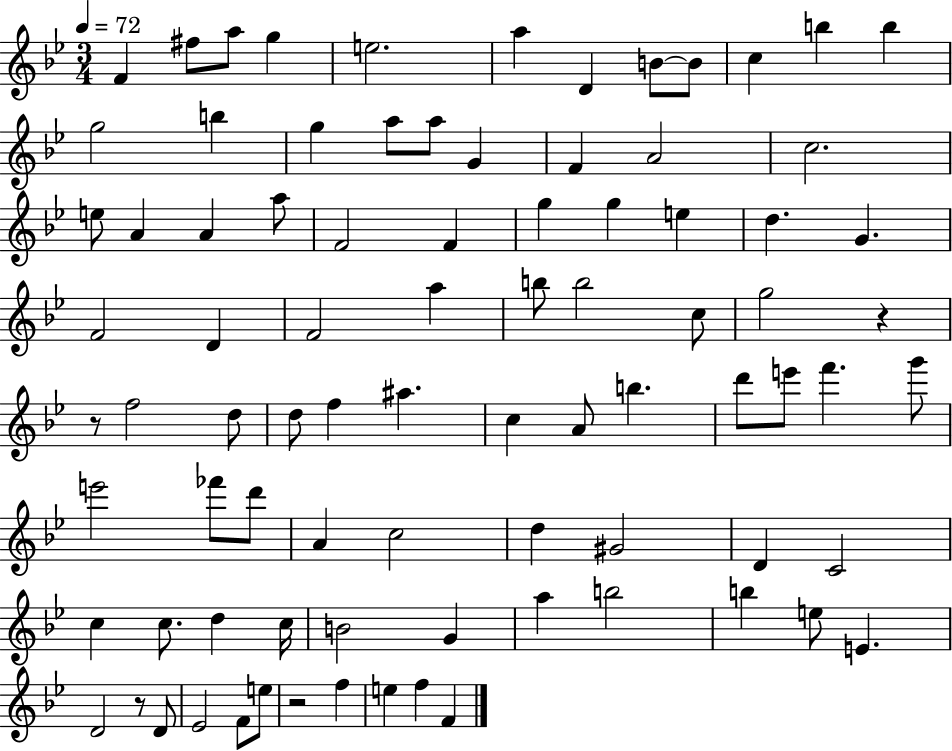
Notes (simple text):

F4/q F#5/e A5/e G5/q E5/h. A5/q D4/q B4/e B4/e C5/q B5/q B5/q G5/h B5/q G5/q A5/e A5/e G4/q F4/q A4/h C5/h. E5/e A4/q A4/q A5/e F4/h F4/q G5/q G5/q E5/q D5/q. G4/q. F4/h D4/q F4/h A5/q B5/e B5/h C5/e G5/h R/q R/e F5/h D5/e D5/e F5/q A#5/q. C5/q A4/e B5/q. D6/e E6/e F6/q. G6/e E6/h Fb6/e D6/e A4/q C5/h D5/q G#4/h D4/q C4/h C5/q C5/e. D5/q C5/s B4/h G4/q A5/q B5/h B5/q E5/e E4/q. D4/h R/e D4/e Eb4/h F4/e E5/e R/h F5/q E5/q F5/q F4/q